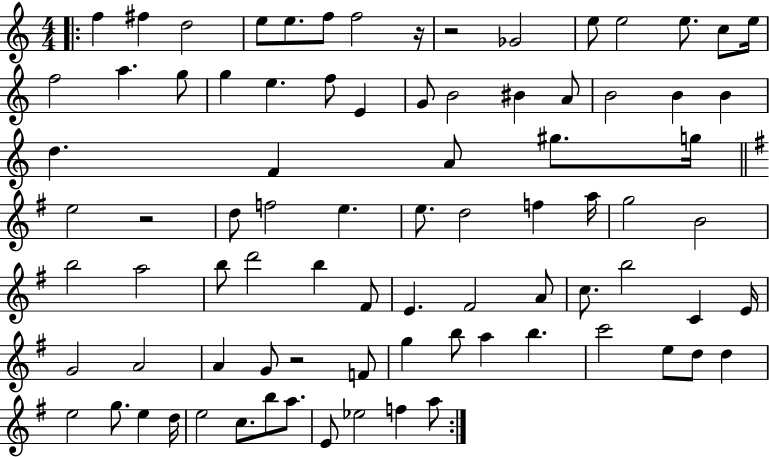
{
  \clef treble
  \numericTimeSignature
  \time 4/4
  \key c \major
  \repeat volta 2 { \bar ".|:" f''4 fis''4 d''2 | e''8 e''8. f''8 f''2 r16 | r2 ges'2 | e''8 e''2 e''8. c''8 e''16 | \break f''2 a''4. g''8 | g''4 e''4. f''8 e'4 | g'8 b'2 bis'4 a'8 | b'2 b'4 b'4 | \break d''4. f'4 a'8 gis''8. g''16 | \bar "||" \break \key g \major e''2 r2 | d''8 f''2 e''4. | e''8. d''2 f''4 a''16 | g''2 b'2 | \break b''2 a''2 | b''8 d'''2 b''4 fis'8 | e'4. fis'2 a'8 | c''8. b''2 c'4 e'16 | \break g'2 a'2 | a'4 g'8 r2 f'8 | g''4 b''8 a''4 b''4. | c'''2 e''8 d''8 d''4 | \break e''2 g''8. e''4 d''16 | e''2 c''8. b''8 a''8. | e'8 ees''2 f''4 a''8 | }
}